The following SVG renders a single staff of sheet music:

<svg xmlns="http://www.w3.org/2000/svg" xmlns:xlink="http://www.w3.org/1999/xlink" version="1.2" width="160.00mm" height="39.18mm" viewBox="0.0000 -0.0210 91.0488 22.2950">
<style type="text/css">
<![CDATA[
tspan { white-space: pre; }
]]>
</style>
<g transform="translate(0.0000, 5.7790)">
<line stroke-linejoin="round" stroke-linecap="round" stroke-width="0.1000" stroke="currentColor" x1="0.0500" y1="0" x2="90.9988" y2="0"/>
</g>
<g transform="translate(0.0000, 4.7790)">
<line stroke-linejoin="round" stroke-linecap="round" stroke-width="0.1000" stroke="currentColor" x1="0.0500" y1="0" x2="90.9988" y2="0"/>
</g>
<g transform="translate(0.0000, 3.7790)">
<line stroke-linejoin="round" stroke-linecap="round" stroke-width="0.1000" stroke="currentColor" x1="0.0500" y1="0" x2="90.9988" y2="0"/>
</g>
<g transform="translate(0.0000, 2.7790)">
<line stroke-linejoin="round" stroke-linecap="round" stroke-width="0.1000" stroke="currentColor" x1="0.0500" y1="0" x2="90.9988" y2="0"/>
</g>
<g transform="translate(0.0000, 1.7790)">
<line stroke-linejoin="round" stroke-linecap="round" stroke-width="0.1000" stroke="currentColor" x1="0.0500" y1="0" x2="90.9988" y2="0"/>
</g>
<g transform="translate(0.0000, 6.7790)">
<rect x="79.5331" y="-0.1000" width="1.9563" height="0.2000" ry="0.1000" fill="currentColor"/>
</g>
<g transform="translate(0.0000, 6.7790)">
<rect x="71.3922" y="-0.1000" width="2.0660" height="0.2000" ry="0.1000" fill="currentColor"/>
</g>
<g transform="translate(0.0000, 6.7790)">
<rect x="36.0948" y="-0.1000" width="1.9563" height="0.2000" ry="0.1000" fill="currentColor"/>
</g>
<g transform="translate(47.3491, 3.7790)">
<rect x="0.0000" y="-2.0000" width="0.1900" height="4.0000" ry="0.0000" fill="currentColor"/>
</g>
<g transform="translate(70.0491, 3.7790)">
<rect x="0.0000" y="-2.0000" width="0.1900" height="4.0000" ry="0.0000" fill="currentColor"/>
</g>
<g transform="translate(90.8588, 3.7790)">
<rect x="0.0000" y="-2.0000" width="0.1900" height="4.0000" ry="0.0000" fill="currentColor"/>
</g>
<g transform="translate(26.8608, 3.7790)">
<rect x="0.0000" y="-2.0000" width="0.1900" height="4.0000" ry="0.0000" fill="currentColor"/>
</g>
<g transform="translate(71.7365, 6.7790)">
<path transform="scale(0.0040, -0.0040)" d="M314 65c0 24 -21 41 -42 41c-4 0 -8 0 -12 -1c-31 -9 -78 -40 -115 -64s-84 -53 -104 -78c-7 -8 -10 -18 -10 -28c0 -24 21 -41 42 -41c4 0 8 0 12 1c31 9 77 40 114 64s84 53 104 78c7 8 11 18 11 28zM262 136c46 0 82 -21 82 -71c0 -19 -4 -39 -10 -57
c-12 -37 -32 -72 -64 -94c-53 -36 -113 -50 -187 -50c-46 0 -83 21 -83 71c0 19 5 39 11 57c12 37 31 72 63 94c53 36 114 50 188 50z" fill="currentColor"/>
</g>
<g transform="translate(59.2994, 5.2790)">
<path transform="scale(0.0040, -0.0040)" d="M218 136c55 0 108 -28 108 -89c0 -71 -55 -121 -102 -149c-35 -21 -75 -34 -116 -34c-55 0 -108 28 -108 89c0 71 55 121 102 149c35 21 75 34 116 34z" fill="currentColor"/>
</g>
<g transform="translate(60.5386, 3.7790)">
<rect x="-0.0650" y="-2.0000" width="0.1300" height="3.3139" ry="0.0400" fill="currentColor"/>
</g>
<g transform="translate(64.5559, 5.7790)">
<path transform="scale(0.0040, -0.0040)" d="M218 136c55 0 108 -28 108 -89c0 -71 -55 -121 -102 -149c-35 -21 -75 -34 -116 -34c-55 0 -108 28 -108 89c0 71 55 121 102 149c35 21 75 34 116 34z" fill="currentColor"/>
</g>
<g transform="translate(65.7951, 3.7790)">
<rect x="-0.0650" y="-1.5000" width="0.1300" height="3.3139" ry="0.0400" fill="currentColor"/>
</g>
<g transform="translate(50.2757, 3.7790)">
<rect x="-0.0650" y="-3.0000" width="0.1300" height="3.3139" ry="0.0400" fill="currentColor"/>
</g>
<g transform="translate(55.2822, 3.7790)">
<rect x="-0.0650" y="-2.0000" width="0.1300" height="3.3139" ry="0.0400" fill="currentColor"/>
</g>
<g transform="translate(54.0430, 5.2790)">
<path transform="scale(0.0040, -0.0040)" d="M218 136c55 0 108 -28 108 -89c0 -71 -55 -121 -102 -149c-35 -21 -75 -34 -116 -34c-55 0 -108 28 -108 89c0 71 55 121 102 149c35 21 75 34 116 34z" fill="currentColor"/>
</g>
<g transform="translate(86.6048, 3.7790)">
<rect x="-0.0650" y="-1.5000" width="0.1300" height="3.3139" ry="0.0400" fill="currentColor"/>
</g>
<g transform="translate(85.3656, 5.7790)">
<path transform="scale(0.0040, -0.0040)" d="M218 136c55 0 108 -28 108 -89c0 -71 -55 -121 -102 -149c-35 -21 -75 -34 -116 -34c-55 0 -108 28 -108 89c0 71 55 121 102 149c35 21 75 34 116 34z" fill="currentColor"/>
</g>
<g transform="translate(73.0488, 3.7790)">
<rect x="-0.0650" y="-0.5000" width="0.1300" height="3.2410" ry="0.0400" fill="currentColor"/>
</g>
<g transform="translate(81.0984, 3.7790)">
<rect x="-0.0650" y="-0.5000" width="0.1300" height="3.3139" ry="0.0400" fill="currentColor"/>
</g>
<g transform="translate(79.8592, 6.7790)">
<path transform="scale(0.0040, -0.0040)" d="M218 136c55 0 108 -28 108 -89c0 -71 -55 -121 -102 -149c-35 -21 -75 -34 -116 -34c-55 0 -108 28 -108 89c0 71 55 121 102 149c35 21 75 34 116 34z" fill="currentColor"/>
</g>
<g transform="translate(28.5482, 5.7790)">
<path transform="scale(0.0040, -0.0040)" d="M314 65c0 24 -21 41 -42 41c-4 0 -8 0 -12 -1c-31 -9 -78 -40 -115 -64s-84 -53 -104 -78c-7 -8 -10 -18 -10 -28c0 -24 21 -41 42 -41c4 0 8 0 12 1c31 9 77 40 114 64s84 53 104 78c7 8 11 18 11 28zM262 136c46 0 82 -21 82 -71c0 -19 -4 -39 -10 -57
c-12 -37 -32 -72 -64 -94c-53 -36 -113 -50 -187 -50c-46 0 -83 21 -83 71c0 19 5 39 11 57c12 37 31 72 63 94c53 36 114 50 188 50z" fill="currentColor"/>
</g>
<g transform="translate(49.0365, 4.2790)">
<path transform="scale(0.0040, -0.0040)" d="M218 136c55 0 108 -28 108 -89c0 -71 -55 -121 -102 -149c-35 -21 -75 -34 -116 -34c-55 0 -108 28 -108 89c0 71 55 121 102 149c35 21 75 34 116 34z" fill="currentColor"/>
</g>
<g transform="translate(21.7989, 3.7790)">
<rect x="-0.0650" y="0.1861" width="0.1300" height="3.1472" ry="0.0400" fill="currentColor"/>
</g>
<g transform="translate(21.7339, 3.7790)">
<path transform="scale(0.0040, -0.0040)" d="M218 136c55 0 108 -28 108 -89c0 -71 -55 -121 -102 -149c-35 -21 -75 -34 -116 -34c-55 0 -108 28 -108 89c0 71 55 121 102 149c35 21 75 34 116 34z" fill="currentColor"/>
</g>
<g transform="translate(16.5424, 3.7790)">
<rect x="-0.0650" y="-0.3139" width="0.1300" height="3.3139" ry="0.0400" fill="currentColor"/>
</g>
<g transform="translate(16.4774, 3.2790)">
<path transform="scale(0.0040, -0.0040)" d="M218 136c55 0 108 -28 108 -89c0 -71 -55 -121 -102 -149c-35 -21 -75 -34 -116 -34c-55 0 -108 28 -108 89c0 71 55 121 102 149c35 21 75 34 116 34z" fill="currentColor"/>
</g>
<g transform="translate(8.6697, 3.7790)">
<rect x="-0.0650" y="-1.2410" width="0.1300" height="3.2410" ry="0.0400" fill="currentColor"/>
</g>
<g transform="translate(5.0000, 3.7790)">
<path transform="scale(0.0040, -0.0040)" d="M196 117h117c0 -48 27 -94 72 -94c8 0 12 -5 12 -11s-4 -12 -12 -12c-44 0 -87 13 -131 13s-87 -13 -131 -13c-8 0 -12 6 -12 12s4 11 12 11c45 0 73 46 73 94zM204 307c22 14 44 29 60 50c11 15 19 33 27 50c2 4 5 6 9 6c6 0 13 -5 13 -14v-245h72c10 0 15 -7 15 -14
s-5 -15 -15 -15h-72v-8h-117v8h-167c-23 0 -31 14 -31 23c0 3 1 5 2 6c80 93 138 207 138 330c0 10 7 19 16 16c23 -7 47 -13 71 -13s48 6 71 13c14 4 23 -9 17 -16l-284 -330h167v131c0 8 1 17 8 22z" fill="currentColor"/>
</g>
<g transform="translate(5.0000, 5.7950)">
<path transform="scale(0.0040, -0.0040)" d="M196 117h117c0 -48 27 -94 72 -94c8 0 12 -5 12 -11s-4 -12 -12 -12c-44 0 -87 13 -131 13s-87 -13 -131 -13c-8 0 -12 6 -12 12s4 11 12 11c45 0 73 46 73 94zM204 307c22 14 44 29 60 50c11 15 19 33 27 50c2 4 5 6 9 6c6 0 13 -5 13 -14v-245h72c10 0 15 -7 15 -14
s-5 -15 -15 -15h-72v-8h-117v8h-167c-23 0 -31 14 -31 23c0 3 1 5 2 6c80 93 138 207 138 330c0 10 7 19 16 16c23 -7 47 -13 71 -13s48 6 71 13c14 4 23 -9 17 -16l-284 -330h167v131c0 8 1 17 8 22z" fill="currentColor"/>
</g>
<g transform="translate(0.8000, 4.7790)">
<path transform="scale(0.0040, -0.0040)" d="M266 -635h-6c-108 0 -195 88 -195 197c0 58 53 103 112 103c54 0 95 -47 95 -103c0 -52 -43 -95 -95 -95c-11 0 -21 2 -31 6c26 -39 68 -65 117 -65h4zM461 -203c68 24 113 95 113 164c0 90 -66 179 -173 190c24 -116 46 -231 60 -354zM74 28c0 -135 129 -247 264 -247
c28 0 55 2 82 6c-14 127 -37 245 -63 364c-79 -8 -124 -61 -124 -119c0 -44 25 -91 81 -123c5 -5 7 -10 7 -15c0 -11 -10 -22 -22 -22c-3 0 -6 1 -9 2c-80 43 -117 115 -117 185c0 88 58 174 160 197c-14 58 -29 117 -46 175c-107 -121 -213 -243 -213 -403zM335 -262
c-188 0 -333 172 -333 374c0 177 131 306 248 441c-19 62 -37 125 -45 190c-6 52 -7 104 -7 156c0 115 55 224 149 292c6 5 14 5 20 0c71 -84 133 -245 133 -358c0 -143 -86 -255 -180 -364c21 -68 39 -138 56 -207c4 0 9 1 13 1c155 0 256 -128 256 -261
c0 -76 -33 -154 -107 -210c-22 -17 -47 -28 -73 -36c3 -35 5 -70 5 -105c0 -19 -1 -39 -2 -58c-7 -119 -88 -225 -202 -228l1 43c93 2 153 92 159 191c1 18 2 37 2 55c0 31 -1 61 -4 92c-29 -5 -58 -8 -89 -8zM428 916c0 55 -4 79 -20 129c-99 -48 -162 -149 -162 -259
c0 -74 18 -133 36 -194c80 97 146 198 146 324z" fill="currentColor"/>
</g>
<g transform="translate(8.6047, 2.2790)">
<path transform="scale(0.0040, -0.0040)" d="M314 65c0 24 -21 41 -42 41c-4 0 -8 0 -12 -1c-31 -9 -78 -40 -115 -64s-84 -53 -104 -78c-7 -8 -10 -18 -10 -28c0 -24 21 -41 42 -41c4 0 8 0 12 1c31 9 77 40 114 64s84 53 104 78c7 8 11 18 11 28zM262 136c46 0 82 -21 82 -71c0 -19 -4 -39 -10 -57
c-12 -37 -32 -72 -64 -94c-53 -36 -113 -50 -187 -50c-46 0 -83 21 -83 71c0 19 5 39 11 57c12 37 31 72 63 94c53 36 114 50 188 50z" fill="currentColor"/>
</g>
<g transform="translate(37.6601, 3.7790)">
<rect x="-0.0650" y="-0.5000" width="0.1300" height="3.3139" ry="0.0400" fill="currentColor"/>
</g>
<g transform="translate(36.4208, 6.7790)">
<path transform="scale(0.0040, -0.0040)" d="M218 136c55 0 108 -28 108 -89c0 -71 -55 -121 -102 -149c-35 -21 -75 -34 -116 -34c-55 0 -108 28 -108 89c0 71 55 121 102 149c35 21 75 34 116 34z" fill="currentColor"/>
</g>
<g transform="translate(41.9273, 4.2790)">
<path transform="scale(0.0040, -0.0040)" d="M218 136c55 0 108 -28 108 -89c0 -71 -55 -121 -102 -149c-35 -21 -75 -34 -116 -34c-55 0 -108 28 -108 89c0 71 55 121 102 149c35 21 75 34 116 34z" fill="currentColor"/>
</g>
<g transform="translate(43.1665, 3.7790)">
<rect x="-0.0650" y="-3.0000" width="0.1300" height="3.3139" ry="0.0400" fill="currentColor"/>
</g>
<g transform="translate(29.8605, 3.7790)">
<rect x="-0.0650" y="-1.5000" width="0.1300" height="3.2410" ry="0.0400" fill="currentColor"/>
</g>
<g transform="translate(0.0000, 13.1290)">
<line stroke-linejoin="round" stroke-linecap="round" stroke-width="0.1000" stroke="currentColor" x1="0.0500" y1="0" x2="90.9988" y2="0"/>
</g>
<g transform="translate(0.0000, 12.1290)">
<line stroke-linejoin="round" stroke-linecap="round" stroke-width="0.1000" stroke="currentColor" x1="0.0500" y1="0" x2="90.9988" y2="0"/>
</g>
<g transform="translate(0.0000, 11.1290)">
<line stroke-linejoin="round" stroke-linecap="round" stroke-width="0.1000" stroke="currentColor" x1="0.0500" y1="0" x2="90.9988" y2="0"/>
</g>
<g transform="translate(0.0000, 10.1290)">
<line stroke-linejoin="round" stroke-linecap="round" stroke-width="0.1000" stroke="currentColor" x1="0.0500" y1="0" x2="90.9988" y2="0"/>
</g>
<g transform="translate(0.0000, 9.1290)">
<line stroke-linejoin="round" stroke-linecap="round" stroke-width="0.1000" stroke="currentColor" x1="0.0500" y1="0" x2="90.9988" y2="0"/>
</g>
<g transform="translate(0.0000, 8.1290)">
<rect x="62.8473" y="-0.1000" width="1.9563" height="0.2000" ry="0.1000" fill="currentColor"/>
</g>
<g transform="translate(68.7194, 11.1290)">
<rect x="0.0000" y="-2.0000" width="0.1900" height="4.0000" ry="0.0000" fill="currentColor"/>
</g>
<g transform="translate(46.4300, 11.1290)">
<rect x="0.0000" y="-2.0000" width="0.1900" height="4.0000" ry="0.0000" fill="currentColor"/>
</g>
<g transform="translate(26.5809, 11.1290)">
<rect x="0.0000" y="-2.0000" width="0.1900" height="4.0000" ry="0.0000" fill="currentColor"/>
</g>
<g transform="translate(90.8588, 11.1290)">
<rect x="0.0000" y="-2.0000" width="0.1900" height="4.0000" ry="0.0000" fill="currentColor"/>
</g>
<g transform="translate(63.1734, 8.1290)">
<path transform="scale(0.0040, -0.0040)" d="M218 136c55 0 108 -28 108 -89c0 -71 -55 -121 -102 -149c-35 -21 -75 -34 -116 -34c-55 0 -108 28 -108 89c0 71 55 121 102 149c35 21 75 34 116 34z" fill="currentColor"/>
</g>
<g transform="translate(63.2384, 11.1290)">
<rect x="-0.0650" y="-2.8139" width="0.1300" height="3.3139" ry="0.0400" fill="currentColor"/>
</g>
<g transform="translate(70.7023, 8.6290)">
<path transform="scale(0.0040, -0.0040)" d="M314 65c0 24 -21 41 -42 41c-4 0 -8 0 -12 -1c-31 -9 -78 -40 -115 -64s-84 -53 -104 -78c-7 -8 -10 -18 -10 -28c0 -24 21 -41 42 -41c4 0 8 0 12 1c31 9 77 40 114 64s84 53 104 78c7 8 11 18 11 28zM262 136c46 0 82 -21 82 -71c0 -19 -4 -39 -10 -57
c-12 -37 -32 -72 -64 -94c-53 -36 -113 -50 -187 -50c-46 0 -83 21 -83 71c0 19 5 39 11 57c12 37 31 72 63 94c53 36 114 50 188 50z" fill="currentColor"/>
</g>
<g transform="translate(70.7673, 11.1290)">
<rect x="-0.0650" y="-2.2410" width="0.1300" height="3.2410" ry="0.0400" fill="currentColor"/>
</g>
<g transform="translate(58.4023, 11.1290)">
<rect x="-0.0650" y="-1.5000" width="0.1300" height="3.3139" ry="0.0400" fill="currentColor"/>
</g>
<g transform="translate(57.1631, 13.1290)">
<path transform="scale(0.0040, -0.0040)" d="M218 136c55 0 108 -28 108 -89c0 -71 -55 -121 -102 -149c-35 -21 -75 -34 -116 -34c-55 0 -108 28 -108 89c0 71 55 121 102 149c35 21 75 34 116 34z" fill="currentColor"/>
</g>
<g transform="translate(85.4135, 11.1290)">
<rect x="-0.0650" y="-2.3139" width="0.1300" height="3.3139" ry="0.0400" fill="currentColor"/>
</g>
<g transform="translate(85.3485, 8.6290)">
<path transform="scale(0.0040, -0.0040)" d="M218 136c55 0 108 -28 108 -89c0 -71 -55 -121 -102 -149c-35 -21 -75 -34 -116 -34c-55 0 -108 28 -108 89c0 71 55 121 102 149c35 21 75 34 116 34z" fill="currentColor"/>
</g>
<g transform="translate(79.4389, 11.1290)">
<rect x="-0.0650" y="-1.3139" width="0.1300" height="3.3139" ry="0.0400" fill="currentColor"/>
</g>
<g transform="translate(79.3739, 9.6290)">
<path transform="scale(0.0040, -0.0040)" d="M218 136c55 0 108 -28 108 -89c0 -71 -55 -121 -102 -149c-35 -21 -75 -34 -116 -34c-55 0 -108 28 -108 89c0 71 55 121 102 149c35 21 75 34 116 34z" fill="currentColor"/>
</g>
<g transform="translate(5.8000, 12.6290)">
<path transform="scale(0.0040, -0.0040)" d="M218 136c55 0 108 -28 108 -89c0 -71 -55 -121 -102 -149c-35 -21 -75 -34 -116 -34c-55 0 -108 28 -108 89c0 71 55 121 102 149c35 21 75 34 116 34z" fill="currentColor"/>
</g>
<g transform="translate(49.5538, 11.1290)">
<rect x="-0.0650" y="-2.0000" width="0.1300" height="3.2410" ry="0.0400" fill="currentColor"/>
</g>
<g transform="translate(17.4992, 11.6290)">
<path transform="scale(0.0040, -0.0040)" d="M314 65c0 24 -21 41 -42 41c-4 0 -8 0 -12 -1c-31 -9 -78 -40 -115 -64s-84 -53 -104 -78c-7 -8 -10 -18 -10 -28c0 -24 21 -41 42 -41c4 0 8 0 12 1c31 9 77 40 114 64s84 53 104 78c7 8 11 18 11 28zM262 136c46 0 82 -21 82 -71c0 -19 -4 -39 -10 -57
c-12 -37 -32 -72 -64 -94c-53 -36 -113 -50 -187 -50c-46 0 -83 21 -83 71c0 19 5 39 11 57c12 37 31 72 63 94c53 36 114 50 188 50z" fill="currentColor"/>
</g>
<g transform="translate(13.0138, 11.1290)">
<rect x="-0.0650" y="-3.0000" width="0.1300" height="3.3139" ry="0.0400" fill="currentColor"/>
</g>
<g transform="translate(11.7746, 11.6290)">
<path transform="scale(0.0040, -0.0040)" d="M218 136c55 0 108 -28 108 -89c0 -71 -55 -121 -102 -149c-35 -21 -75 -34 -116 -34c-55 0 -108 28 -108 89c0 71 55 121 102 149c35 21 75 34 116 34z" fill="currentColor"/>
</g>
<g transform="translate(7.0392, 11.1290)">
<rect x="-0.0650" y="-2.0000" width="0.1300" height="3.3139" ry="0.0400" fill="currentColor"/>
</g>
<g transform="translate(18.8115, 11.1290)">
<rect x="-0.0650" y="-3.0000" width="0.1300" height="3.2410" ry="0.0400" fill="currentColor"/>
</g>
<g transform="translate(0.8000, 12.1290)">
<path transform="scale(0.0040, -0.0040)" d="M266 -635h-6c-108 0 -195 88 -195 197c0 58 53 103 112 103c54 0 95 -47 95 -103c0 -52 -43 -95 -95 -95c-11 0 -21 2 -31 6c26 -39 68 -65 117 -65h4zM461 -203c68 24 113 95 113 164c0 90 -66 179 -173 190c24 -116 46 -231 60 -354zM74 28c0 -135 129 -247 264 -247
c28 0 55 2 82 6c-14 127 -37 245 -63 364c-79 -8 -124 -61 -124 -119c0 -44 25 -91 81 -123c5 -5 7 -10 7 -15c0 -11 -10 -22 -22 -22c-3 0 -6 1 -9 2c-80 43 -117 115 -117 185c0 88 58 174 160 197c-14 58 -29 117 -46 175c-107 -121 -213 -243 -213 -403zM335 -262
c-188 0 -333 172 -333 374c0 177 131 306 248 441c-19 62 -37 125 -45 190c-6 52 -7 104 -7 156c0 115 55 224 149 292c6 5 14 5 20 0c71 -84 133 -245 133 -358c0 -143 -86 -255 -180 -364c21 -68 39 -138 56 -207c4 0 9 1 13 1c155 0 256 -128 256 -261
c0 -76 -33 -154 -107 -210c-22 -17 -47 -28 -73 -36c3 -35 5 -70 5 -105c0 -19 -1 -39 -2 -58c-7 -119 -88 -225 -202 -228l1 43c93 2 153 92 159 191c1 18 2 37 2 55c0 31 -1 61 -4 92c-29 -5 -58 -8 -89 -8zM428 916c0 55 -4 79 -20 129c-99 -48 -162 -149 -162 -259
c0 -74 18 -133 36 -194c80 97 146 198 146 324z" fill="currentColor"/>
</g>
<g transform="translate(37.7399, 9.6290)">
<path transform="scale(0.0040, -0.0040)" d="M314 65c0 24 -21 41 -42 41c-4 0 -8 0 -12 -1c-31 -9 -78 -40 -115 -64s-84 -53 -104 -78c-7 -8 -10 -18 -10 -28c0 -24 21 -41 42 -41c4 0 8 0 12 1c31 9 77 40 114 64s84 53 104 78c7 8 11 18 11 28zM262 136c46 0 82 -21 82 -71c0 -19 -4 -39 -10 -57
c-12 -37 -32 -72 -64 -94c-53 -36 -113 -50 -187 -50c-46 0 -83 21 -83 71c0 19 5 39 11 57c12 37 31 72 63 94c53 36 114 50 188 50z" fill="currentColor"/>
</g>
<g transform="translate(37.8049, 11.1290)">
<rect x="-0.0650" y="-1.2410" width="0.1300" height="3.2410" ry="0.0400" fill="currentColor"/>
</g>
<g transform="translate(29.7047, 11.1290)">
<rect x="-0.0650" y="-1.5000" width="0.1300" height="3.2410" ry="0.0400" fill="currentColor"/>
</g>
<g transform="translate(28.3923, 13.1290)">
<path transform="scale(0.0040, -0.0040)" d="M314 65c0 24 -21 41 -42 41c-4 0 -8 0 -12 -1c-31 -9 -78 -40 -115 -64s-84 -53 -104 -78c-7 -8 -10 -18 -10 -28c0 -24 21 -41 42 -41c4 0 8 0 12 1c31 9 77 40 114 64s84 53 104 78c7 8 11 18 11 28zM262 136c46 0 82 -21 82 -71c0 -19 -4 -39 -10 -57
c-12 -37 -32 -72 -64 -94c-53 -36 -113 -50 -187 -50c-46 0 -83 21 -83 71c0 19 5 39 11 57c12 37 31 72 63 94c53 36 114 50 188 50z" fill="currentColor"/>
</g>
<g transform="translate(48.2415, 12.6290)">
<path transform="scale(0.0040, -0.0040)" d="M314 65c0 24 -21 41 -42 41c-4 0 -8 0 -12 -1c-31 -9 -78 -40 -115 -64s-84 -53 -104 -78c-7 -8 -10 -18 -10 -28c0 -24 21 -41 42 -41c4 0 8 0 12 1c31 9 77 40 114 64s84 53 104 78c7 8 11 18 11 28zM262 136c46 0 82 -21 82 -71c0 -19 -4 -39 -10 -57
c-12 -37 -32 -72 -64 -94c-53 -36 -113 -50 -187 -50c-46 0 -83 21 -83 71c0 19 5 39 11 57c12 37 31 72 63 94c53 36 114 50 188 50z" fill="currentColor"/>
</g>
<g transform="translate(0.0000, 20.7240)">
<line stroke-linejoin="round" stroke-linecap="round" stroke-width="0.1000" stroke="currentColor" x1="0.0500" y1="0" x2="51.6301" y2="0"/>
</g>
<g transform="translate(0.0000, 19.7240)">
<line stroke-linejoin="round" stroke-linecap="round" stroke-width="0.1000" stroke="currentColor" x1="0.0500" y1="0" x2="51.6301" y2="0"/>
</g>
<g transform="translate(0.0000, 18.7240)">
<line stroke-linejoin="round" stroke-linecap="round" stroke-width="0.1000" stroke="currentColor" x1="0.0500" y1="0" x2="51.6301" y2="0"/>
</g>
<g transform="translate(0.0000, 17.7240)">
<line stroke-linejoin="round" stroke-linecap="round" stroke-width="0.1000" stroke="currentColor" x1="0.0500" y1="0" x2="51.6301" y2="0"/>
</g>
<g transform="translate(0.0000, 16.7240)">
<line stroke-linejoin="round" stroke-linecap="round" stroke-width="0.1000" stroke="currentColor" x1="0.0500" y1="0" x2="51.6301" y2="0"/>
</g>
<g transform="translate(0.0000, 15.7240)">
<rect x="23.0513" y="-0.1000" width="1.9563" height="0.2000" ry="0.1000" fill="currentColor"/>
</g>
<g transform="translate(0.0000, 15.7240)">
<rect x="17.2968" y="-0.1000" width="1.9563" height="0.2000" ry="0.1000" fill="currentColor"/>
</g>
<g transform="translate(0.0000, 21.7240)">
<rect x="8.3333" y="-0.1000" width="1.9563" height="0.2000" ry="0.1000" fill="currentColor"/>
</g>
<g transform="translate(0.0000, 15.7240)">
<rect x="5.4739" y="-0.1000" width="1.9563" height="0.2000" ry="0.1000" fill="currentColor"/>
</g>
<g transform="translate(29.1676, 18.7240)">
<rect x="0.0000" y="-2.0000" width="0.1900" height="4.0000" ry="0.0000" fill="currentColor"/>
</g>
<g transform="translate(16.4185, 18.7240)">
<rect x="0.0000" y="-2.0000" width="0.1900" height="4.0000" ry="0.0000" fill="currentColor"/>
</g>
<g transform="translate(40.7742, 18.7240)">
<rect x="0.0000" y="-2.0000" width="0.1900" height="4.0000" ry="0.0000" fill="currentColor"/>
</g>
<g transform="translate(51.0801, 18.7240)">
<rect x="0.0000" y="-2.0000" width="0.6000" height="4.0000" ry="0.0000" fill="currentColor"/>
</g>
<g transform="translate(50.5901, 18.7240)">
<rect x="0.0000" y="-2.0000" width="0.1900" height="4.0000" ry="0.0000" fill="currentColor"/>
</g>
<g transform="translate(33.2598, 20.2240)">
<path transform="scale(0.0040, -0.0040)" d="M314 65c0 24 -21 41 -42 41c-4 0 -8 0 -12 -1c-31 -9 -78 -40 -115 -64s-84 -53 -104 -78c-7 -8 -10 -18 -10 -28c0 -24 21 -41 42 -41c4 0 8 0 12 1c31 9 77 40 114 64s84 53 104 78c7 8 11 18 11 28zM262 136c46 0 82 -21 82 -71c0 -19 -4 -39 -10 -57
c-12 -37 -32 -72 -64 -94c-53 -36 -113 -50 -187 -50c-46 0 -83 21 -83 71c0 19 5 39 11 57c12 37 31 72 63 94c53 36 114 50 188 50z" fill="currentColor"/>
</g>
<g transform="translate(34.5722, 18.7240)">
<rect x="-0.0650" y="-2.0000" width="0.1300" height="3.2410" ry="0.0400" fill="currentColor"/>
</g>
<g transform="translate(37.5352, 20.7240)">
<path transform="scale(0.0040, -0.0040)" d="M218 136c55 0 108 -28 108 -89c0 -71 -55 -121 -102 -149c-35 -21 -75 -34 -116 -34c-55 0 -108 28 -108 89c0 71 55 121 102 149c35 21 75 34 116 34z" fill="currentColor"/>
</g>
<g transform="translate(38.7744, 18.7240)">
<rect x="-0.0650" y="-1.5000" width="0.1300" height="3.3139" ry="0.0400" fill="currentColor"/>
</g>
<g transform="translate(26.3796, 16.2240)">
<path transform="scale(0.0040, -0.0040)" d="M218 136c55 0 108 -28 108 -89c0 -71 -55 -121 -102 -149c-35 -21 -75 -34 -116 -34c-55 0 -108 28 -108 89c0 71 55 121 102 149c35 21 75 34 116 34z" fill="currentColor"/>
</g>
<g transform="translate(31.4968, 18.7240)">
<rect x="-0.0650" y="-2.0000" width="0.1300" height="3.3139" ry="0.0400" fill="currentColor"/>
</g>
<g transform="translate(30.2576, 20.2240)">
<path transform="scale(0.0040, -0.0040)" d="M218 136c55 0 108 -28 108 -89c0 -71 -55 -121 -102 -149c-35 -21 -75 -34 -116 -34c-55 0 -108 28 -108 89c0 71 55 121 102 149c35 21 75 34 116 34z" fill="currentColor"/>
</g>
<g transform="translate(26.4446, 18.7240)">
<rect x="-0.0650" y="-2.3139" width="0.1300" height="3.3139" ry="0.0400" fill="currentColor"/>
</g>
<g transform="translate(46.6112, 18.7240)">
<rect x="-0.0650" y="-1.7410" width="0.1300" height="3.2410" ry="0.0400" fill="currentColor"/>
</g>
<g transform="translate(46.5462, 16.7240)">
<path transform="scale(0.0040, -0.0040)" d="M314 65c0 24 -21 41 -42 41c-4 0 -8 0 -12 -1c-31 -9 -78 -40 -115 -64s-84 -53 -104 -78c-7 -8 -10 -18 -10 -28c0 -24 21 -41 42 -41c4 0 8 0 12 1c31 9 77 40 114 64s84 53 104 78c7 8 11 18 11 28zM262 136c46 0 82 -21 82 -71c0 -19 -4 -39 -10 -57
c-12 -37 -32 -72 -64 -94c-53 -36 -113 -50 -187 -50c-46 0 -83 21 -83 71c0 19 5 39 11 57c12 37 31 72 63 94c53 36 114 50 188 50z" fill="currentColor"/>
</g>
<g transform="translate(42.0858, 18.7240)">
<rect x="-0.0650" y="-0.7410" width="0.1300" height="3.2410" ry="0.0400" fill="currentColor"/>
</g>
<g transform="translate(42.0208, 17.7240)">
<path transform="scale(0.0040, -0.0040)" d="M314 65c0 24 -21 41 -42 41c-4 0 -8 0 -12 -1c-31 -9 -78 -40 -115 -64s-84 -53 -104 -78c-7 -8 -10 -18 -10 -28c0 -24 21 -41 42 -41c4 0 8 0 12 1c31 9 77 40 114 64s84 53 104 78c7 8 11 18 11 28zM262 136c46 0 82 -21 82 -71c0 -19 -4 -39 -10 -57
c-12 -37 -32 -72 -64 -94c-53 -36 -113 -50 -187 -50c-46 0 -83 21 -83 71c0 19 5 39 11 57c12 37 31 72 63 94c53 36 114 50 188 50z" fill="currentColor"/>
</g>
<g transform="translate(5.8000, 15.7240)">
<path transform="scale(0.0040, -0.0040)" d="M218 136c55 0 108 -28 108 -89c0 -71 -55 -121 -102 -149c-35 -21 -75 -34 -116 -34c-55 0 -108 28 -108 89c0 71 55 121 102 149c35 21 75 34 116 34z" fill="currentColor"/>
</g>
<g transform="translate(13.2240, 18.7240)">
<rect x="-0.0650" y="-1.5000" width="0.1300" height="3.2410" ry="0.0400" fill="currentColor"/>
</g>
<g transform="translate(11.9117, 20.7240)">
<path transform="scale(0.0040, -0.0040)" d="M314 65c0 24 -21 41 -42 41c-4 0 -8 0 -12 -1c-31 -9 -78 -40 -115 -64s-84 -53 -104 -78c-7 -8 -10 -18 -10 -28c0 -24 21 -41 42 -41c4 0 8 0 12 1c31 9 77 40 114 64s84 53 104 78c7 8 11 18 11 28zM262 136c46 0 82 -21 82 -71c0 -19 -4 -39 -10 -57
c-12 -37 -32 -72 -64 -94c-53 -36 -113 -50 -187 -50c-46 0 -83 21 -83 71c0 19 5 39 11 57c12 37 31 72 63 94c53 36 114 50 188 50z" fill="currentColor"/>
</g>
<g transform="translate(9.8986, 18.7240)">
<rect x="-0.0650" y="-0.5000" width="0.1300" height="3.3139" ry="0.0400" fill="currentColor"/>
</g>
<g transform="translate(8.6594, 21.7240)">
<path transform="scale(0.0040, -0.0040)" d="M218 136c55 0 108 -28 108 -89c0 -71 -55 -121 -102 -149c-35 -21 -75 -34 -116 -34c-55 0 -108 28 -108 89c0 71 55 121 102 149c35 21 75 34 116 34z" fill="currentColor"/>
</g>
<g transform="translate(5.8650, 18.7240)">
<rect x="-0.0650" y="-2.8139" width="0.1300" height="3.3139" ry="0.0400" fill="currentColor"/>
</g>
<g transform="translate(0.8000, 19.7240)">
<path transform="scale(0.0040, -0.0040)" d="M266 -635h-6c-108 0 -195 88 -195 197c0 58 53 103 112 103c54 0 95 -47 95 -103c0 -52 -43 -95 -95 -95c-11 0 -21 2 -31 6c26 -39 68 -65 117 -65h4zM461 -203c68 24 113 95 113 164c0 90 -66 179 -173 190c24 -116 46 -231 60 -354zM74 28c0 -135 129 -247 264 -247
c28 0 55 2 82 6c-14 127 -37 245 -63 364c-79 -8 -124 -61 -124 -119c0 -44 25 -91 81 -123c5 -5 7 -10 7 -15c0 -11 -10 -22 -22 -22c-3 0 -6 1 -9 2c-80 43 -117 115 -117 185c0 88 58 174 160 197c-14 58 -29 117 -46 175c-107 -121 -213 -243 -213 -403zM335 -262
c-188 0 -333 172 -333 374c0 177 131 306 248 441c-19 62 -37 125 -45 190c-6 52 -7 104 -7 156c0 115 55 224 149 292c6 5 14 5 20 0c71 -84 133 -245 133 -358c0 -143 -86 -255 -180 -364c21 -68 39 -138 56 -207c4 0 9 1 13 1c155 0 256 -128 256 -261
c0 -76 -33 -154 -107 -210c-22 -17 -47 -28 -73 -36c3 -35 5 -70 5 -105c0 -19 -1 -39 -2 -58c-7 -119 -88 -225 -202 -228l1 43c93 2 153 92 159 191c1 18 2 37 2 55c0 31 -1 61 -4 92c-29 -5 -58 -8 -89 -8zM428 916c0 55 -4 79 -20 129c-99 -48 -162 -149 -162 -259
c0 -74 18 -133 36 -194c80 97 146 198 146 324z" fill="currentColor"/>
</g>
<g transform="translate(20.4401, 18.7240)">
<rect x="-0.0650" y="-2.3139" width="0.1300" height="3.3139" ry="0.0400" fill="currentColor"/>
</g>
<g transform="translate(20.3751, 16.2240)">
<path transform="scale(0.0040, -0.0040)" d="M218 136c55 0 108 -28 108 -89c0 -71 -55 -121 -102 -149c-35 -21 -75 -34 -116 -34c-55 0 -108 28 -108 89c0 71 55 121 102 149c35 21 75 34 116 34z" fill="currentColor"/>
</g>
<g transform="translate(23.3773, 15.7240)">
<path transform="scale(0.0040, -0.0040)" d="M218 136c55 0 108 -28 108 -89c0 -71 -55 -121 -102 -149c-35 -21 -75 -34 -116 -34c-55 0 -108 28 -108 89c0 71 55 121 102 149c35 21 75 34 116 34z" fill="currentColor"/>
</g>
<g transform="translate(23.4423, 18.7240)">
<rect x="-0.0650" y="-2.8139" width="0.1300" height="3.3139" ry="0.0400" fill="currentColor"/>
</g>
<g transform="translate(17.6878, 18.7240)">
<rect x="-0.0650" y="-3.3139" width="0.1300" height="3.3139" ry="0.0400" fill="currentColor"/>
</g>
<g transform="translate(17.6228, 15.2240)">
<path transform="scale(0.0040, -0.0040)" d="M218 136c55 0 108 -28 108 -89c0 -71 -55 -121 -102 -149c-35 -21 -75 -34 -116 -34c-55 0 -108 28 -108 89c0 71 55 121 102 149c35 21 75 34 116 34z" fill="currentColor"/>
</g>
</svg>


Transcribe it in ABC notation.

X:1
T:
M:4/4
L:1/8
K:C
e4 c2 B2 | E4 C2 A2 | A2 F2 F2 E2 | C4 C2 E2 |
F2 A2 A4 | E4 e4 | F4 E2 a2 | g4 e2 g2 |
a2 C2 E4 | b2 g2 a2 g2 | F2 F4 E2 | d4 f4 |]